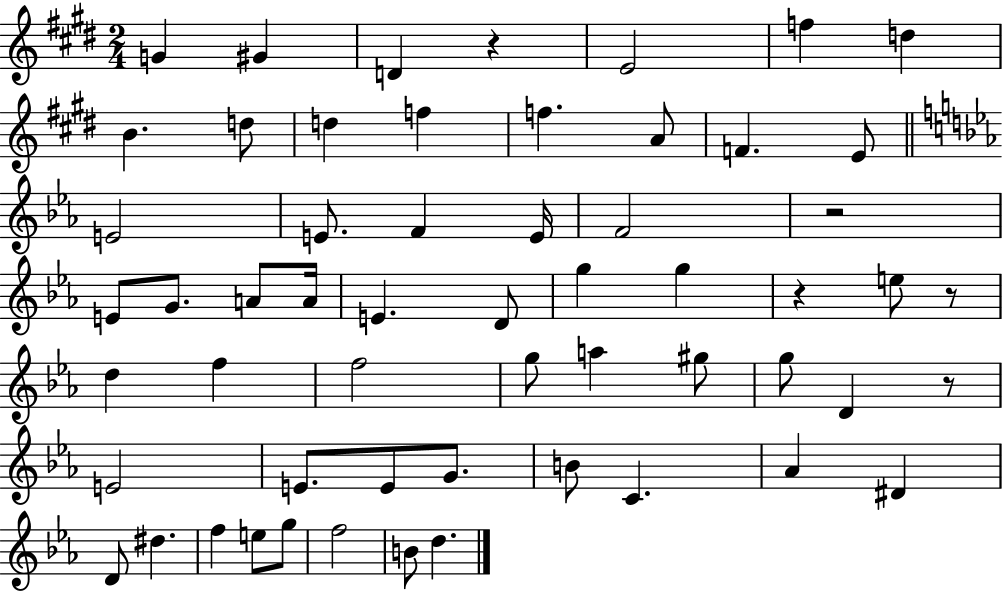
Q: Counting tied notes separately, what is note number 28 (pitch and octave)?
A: E5